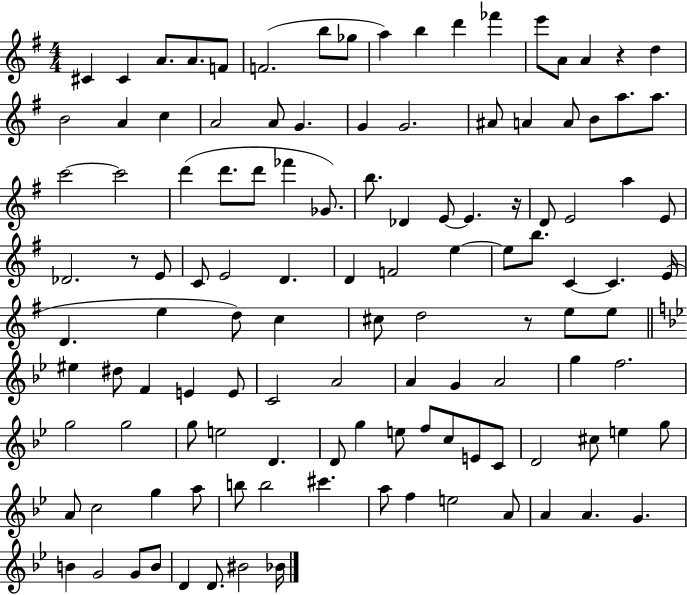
C#4/q C#4/q A4/e. A4/e. F4/e F4/h. B5/e Gb5/e A5/q B5/q D6/q Fb6/q E6/e A4/e A4/q R/q D5/q B4/h A4/q C5/q A4/h A4/e G4/q. G4/q G4/h. A#4/e A4/q A4/e B4/e A5/e. A5/e. C6/h C6/h D6/q D6/e. D6/e Fb6/q Gb4/e. B5/e. Db4/q E4/e E4/q. R/s D4/e E4/h A5/q E4/e Db4/h. R/e E4/e C4/e E4/h D4/q. D4/q F4/h E5/q E5/e B5/e. C4/q C4/q. E4/s D4/q. E5/q D5/e C5/q C#5/e D5/h R/e E5/e E5/e E#5/q D#5/e F4/q E4/q E4/e C4/h A4/h A4/q G4/q A4/h G5/q F5/h. G5/h G5/h G5/e E5/h D4/q. D4/e G5/q E5/e F5/e C5/e E4/e C4/e D4/h C#5/e E5/q G5/e A4/e C5/h G5/q A5/e B5/e B5/h C#6/q. A5/e F5/q E5/h A4/e A4/q A4/q. G4/q. B4/q G4/h G4/e B4/e D4/q D4/e. B#4/h Bb4/s